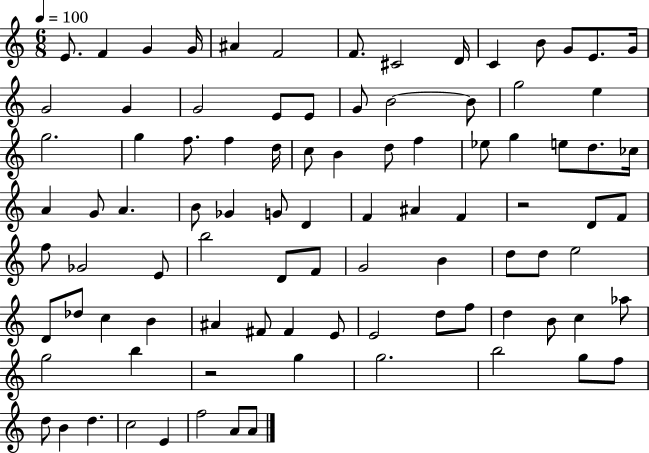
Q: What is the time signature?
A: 6/8